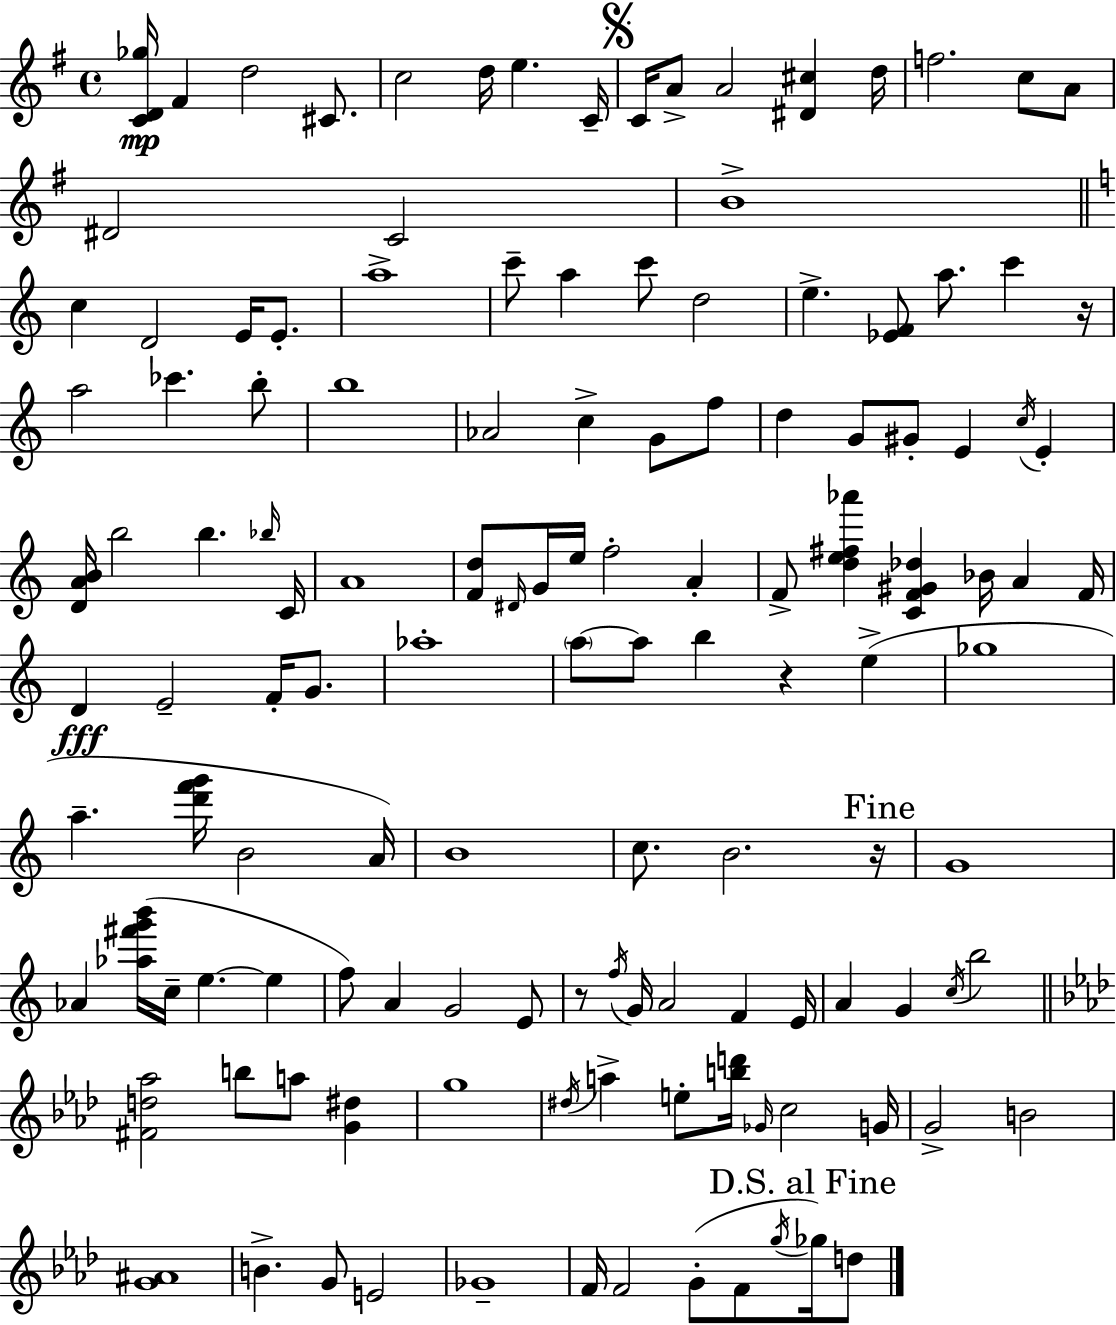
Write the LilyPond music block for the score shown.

{
  \clef treble
  \time 4/4
  \defaultTimeSignature
  \key g \major
  <c' d' ges''>16\mp fis'4 d''2 cis'8. | c''2 d''16 e''4. c'16-- | \mark \markup { \musicglyph "scripts.segno" } c'16 a'8-> a'2 <dis' cis''>4 d''16 | f''2. c''8 a'8 | \break dis'2 c'2 | b'1-> | \bar "||" \break \key c \major c''4 d'2 e'16 e'8.-. | a''1-> | c'''8-- a''4 c'''8 d''2 | e''4.-> <ees' f'>8 a''8. c'''4 r16 | \break a''2 ces'''4. b''8-. | b''1 | aes'2 c''4-> g'8 f''8 | d''4 g'8 gis'8-. e'4 \acciaccatura { c''16 } e'4-. | \break <d' a' b'>16 b''2 b''4. \grace { bes''16 } c'16 | a'1 | <f' d''>8 \grace { dis'16 } g'16 e''16 f''2-. a'4-. | f'8-> <d'' e'' fis'' aes'''>4 <c' f' gis' des''>4 bes'16 a'4 f'16 | \break d'4\fff e'2-- f'16-. g'8. | aes''1-. | \parenthesize a''8~ a''8 b''4 r4 e''4->( | ges''1 | \break a''4.-- <d''' f''' g'''>16 b'2 a'16) | b'1 | c''8. b'2. r16 | \once \override Score.RehearsalMark.break-visibility = #begin-of-line-invisible \once \override Score.RehearsalMark.self-alignment-X = #RIGHT \mark "Fine" g'1 | \break aes'4 <aes'' fis''' g''' b'''>16( c''16-- e''4.~ e''4 | f''8) a'4 g'2 e'8 | r8 \acciaccatura { f''16 } g'16 a'2 f'4 e'16 | a'4 g'4 \acciaccatura { c''16 } b''2 | \break \bar "||" \break \key f \minor <fis' d'' aes''>2 b''8 a''8 <g' dis''>4 | g''1 | \acciaccatura { dis''16 } a''4-> e''8-. <b'' d'''>16 \grace { ges'16 } c''2 g'16 | g'2-> b'2 | \break <g' ais'>1 | b'4.-> g'8 e'2 | ges'1-- | f'16 f'2 g'8-.( f'8 \acciaccatura { g''16 }) ges''16 d''8 | \break \once \override Score.RehearsalMark.break-visibility = #begin-of-line-invisible \once \override Score.RehearsalMark.self-alignment-X = #RIGHT \mark "D.S. al Fine" \bar "|."
}